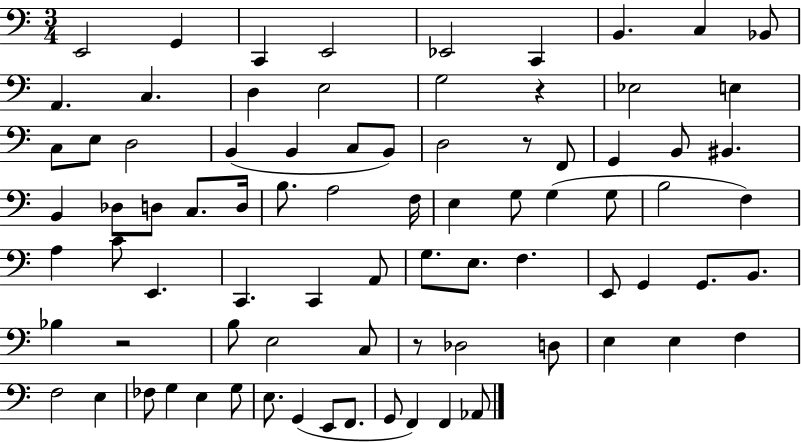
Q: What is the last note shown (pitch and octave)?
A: Ab2